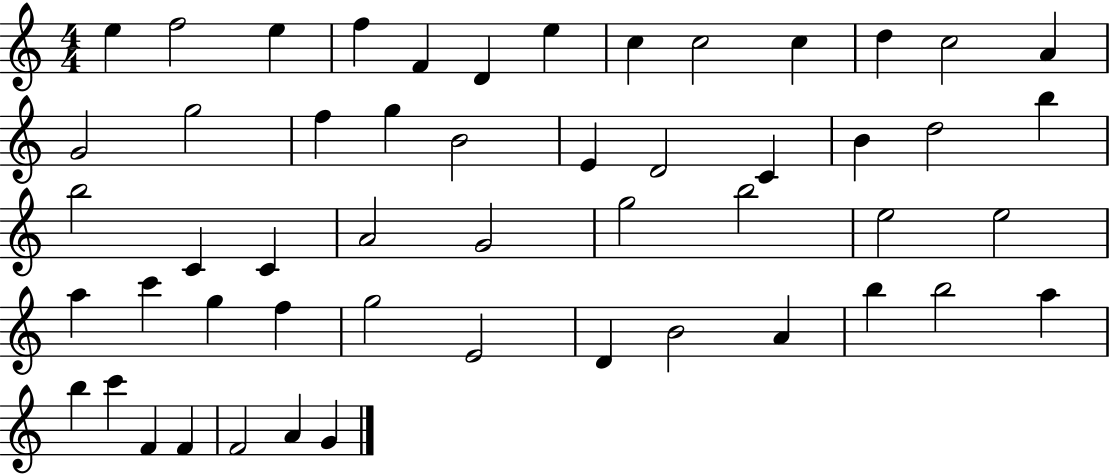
E5/q F5/h E5/q F5/q F4/q D4/q E5/q C5/q C5/h C5/q D5/q C5/h A4/q G4/h G5/h F5/q G5/q B4/h E4/q D4/h C4/q B4/q D5/h B5/q B5/h C4/q C4/q A4/h G4/h G5/h B5/h E5/h E5/h A5/q C6/q G5/q F5/q G5/h E4/h D4/q B4/h A4/q B5/q B5/h A5/q B5/q C6/q F4/q F4/q F4/h A4/q G4/q